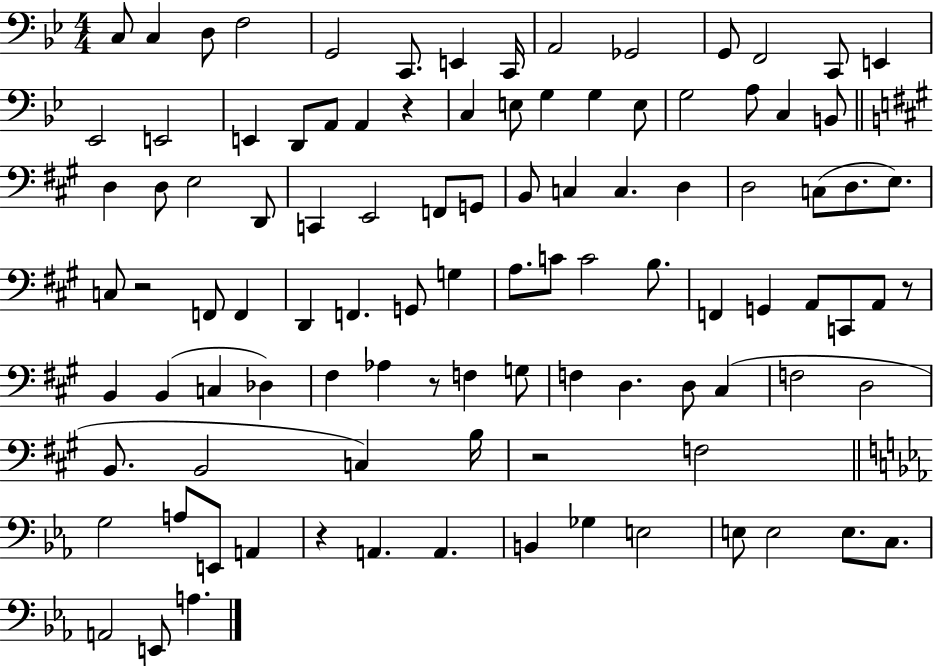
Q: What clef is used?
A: bass